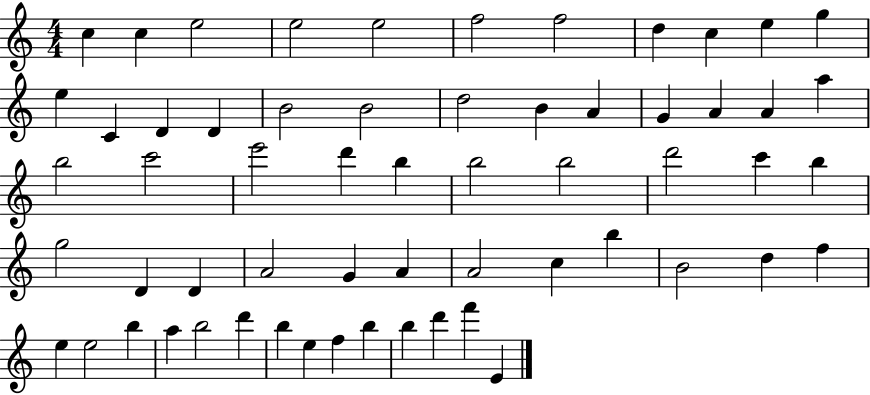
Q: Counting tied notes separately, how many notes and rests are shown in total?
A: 60